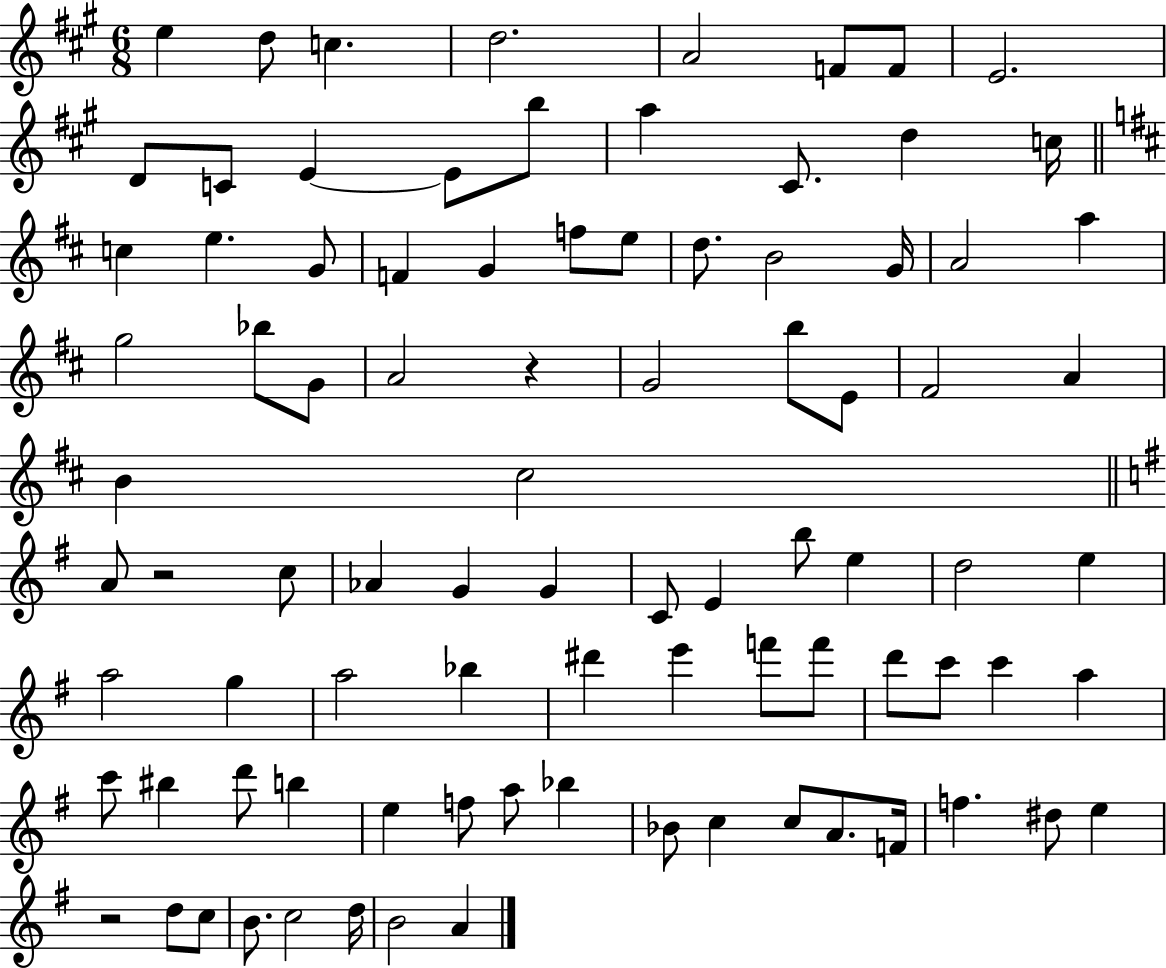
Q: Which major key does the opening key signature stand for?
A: A major